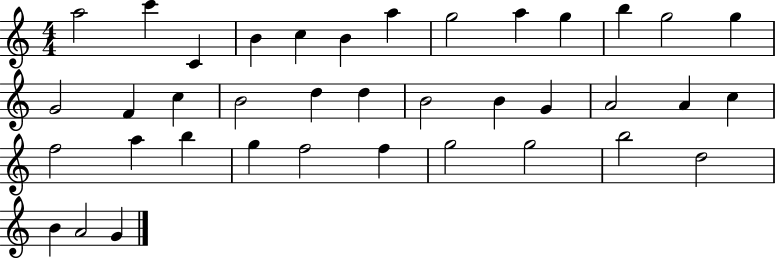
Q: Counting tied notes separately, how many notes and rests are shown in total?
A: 38